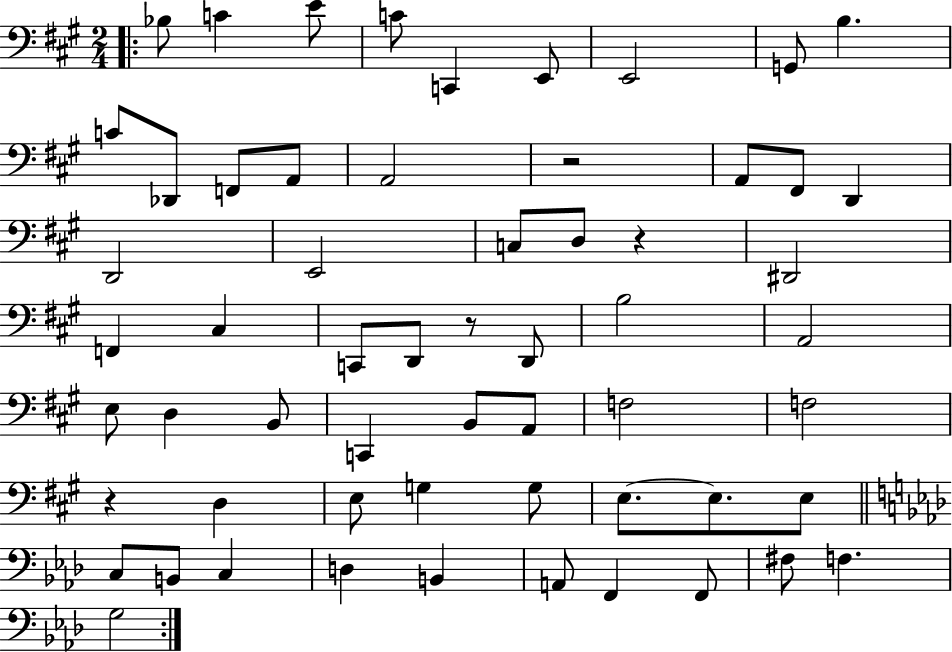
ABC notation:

X:1
T:
M:2/4
L:1/8
K:A clef=bass
|: _B, =C2 E | =C =C,,2 E,, | E,,4 | =G,, B,3 |
=C _D,, =F,, A,, | A,,4 | z4 | A,, F,, D,,2 |
D,,4 | E,,4 | =C, D, z2 | ^D,,4 |
=F,,2 C,2 | =C,, D,, z D,, | B,4 | A,,4 |
E, D,2 B,, | =C,,2 B,, A,, | =F,4 | =F,4 |
z2 D,2 | E, =G,2 =G, | E,3/2- E,3/2 E, ||
K:Ab clef=bass
C, =B,, C,2 | =D,2 =B,,2 | =A,, F,,2 F,, | ^F, =F,3 |
G,4 :|